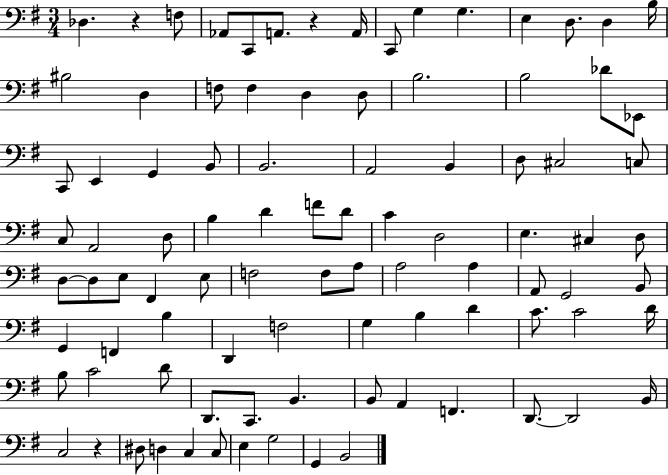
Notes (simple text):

Db3/q. R/q F3/e Ab2/e C2/e A2/e. R/q A2/s C2/e G3/q G3/q. E3/q D3/e. D3/q B3/s B#3/h D3/q F3/e F3/q D3/q D3/e B3/h. B3/h Db4/e Eb2/e C2/e E2/q G2/q B2/e B2/h. A2/h B2/q D3/e C#3/h C3/e C3/e A2/h D3/e B3/q D4/q F4/e D4/e C4/q D3/h E3/q. C#3/q D3/e D3/e D3/e E3/e F#2/q E3/e F3/h F3/e A3/e A3/h A3/q A2/e G2/h B2/e G2/q F2/q B3/q D2/q F3/h G3/q B3/q D4/q C4/e. C4/h D4/s B3/e C4/h D4/e D2/e. C2/e. B2/q. B2/e A2/q F2/q. D2/e. D2/h B2/s C3/h R/q D#3/e D3/q C3/q C3/e E3/q G3/h G2/q B2/h